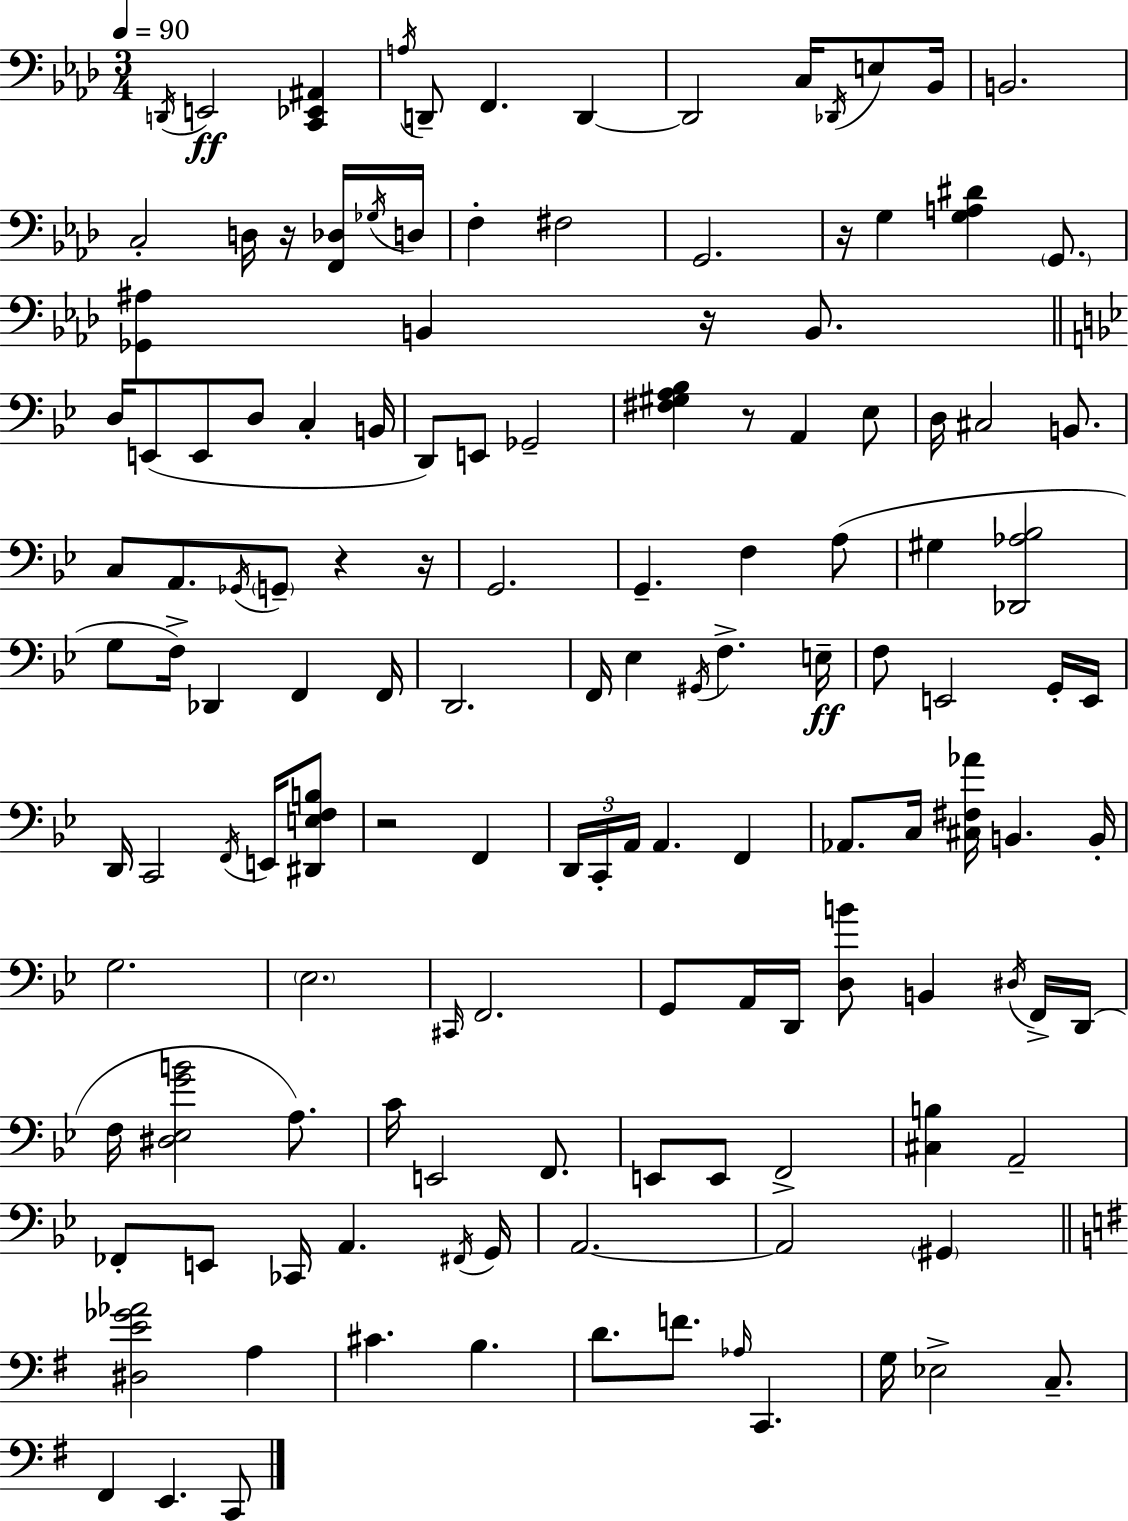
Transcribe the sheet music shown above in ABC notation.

X:1
T:
M:3/4
L:1/8
Q:1/4=90
K:Ab clef=bass
{/=D,,/2} !ff!=E,,4 [C,,_E,,^A,,]2 | {/=A,/2} !tenuto!=D,, F,,3 =D,,2- | =D,,4 C,/2 {/_D,,/2} =E, B,,/2 | =B,,6 |
.C,4 =D,/2 z/2 [F,,_D,]/2 {/_G,/2} =D,/2 | .F,2 ^F,4 | G,,6 | z/2 G,2 [G,=A,^D]2 G,,3/2 |
[_G,,^A,]2 =B,,2 z/2 =B,,3/2 ||
K:Bb clef=bass
D,/2 (=E,, =E,, D, .C,2 =B,,/2 | D,,) =E,, !tenuto!_G,,4 | [^F,^G,A,B,]2 z A,,2 E, | D,/2 ^C,4 =B,,3/2 |
C, A,,3/2 {/_G,,/2} !tenuto!=G,, z2 z/2 | G,,6 | !tenuto!G,,3 F,2 (A, | ^G,2 [_D,,_A,B,]4 |
G, !accent!F,/2) _D,,2 F,,2 F,,/2 | D,,6 | F,,/2 E,2 {/^G,,/2} !accent!F,3 !ff!!tenuto!=E,/2 | F, =E,,4 .G,,/2 =E,,/2 |
D,,/2 C,,4 {/F,,/2} =E,,/2 [^D,,=E,F,=B,] | z4 F,,2 | (3D,,/2 .C,,/2 A,,/2 A,,3 F,,2 | _A,,3/2 C,/2 [^C,^F,_A]/2 =B,,3 .=B,,/2 |
G,6 | E,6 | {^C,,/2} F,,6 | G,, A,,/2 D,,/2 [D,=B] =B,,2 {/^D,/2} !accent!F,,/2 (=D,,/2 |
F,/2 [^D,E,G=B]4 A,3/2) | C/2 =E,,4 F,,3/2 | =E,, =E,, !accent!F,,4 | [^C,=B,]2 !tenuto!A,,4 |
._F,, =E,, _C,,/2 A,,3 {/^F,,/2} G,,/2 | A,,6- | A,,4 ^G,,2 ||
K:Em clef=bass
[^D,E_G_A]4 =A,2 | ^C3 B,3 | D3/2 =F3/2 {_A,/2} C,,3 | G,/2 !accent!_E,4 !tenuto!C,3/2 |
F,,2 E,,3 C,, |]